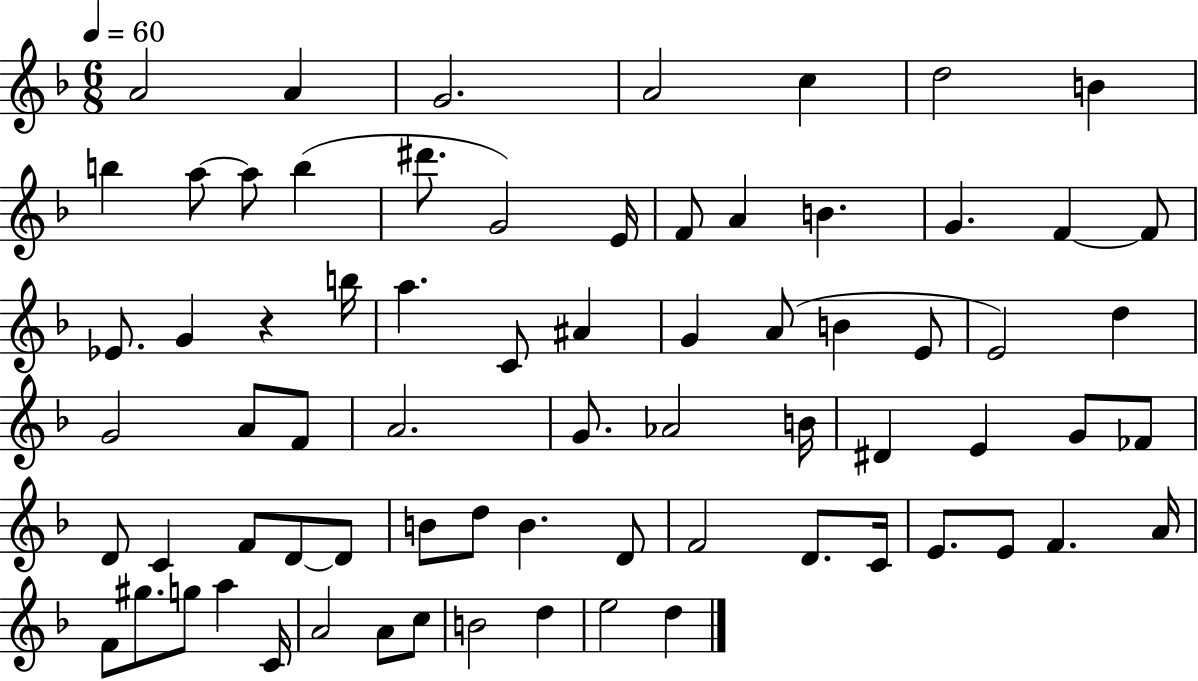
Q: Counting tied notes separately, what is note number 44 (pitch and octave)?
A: D4